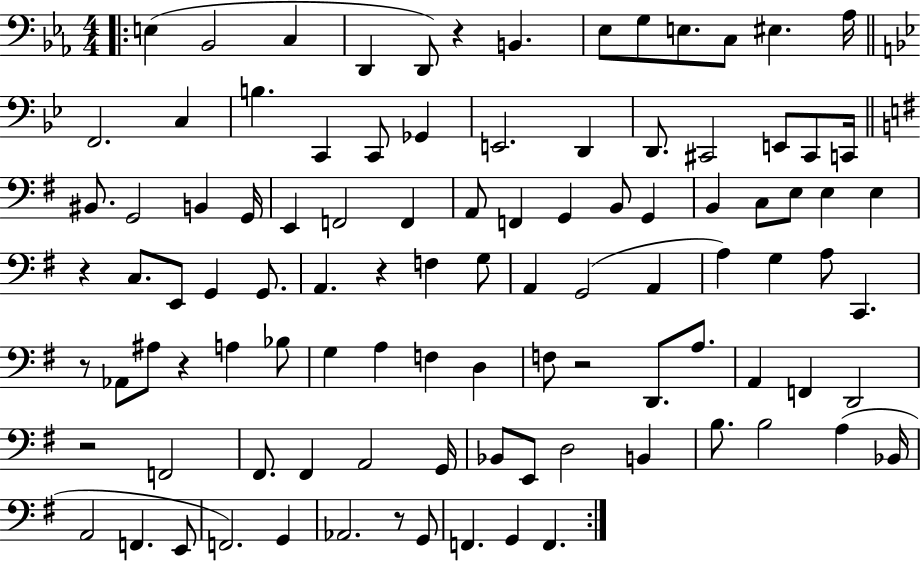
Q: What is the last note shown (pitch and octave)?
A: F2